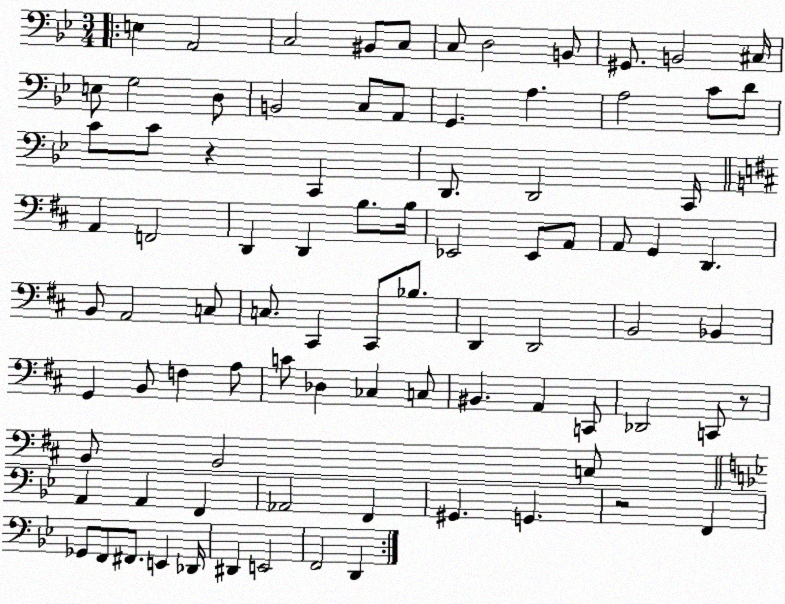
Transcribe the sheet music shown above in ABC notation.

X:1
T:
M:3/4
L:1/8
K:Bb clef=bass
|: =E,2 A,,4 | C,4 ^B,, C, | C, D,4 =B,, | ^G,,3/2 =B,,4 ^C,/2 |
=E, G,4 D, | =B,,4 C, A,, | G,,3 A,3 | A,4 C D |
C C z2 C,,2 | D,,3/2 D,,4 C,,/2 ||
K:D clef=bass
A,,2 =F,,4 | D,,2 D,,2 B,3/2 B,/2 | _E,,4 _E,, A,, | A,, G,,2 D,,3 |
B,, A,,4 =C, | =C,3/2 ^C,,2 ^C,, _B,3/2 | D,,2 D,,4 | B,,4 _B,,2 |
G,,2 B,, =F,2 A, | =C _D,2 _C,2 =C, | ^B,,3 A,,2 =C,, | _D,,4 =C,, z |
B,, B,,4 =C, ||
K:Bb clef=bass
A,,2 A,,2 F,,2 | _A,,4 F,,2 | ^G,,3 =G,,3 | z4 F,,2 |
_G,, F,, ^F,,3/2 =E,,2 _D,,/2 | ^D,,2 =E,,4 | F,,4 D,,2 :|